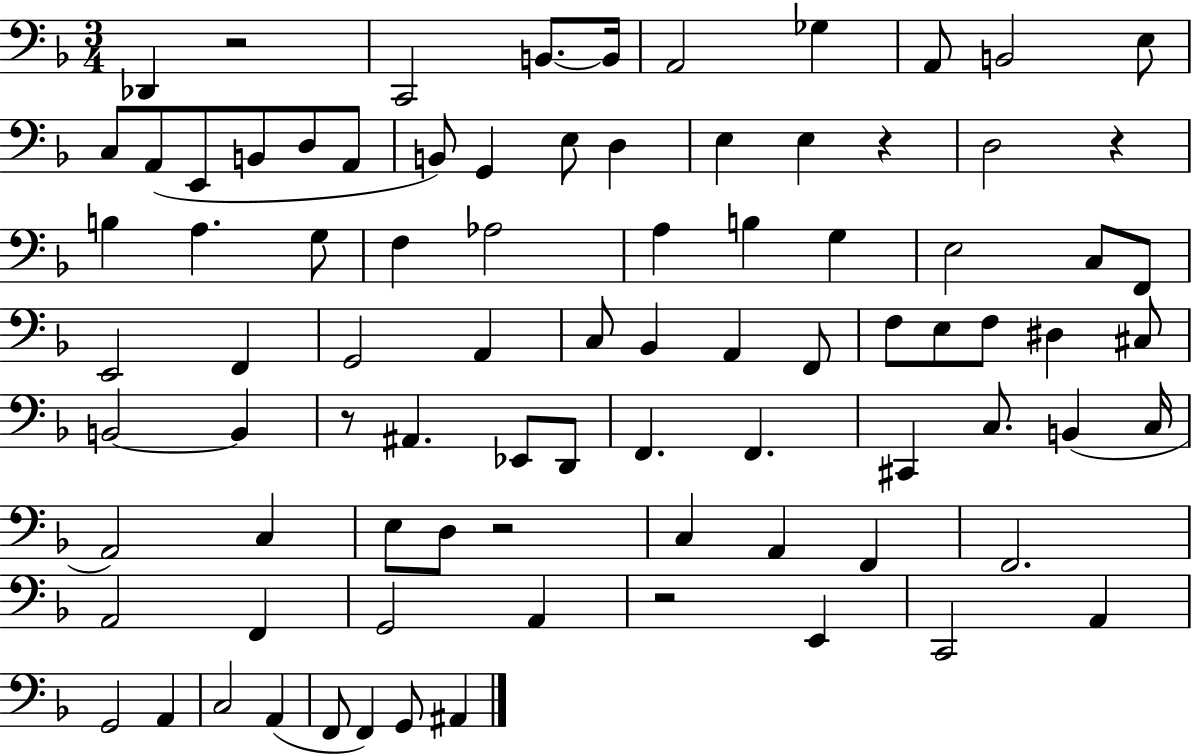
X:1
T:
M:3/4
L:1/8
K:F clef=bass
_D,,2 z4 | C,,4 =B,,3/2- =B,,/2 | A,,4 _G,2 | A,, =B,,4 E, |
C, (A,, E,, =B,, D, A,, | =B,,) G,,2 E, D,2 | E,2 E,2 z2 | D,4 z2 |
=B,2 A,3 G, | F,2 _A,4 | A,2 =B,2 G,2 | E,4 C, F,, |
E,,4 F,,2 | G,,4 A,,2 | C, B,,2 A,,2 F,, | F, E, F, ^D,2 ^C, |
=B,,4- =B,,2 | z ^A,,3 _E,, D,, | F,,3 F,,3 | ^C,,2 =C,3/2 (=B,,2 =C,/2 |
A,,4) C,2 | E, D, z4 | C,2 A,,2 F,,2 | F,,6 |
A,,4 F,,2 | G,,4 A,,2 | z4 E,,2 | C,,4 A,,2 |
G,,4 A,,2 | C,4 (A,,2 | F,, F,,2) G,, ^A,,2 |]